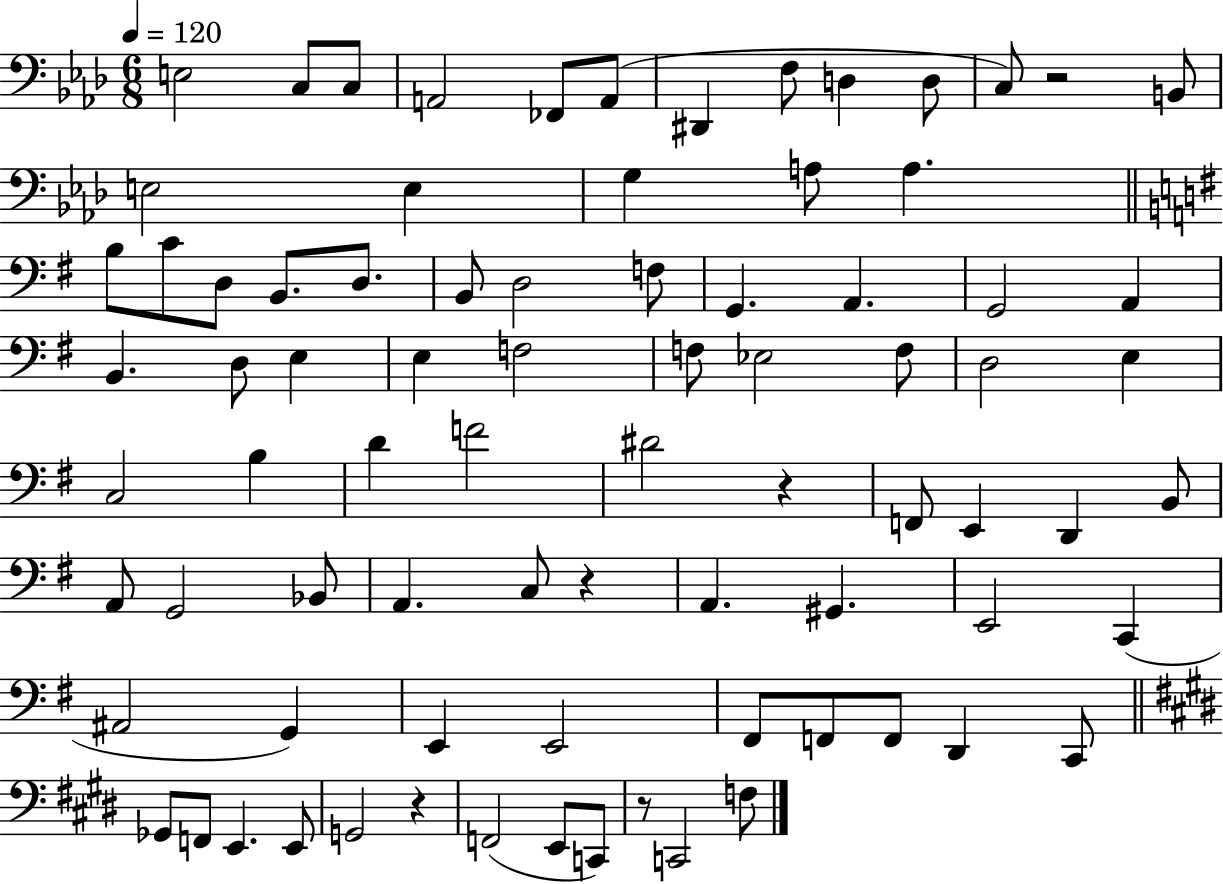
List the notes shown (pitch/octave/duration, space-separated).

E3/h C3/e C3/e A2/h Fb2/e A2/e D#2/q F3/e D3/q D3/e C3/e R/h B2/e E3/h E3/q G3/q A3/e A3/q. B3/e C4/e D3/e B2/e. D3/e. B2/e D3/h F3/e G2/q. A2/q. G2/h A2/q B2/q. D3/e E3/q E3/q F3/h F3/e Eb3/h F3/e D3/h E3/q C3/h B3/q D4/q F4/h D#4/h R/q F2/e E2/q D2/q B2/e A2/e G2/h Bb2/e A2/q. C3/e R/q A2/q. G#2/q. E2/h C2/q A#2/h G2/q E2/q E2/h F#2/e F2/e F2/e D2/q C2/e Gb2/e F2/e E2/q. E2/e G2/h R/q F2/h E2/e C2/e R/e C2/h F3/e